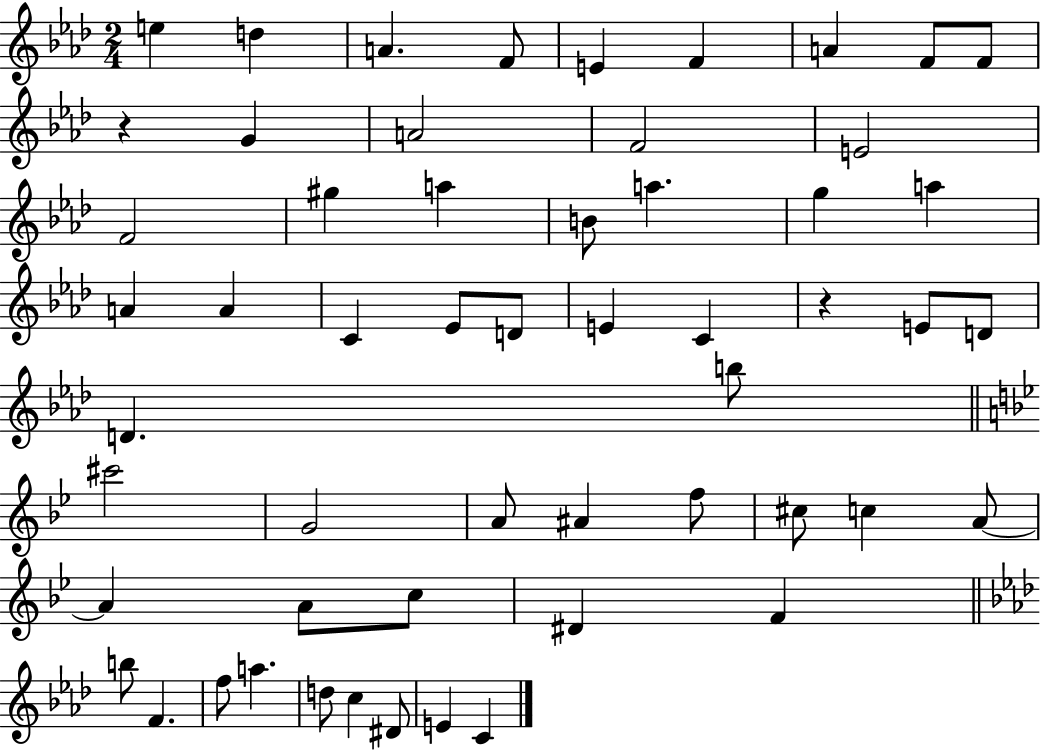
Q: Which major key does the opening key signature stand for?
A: Ab major